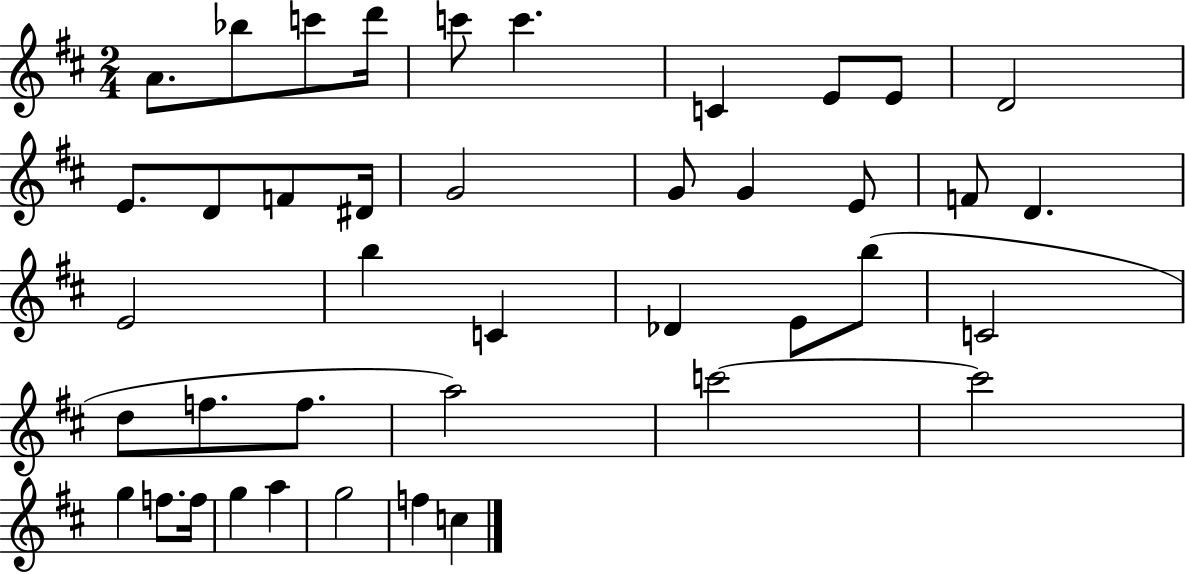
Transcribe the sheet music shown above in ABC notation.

X:1
T:
M:2/4
L:1/8
K:D
A3/2 _b =c' d'/2 | =c' =c'3 | =C2 E E | D4 |
E3/2 D =F ^D/2 | G4 | G G2 E | =F D3 |
E4 | b2 =C2 | _D2 E (b | =C4 |
d =f3/2 =f3/2 | a4) | =c'4- | =c'4 |
g2 =f3/2 =f/2 | g2 a2 | g4 | =f2 =c2 |]